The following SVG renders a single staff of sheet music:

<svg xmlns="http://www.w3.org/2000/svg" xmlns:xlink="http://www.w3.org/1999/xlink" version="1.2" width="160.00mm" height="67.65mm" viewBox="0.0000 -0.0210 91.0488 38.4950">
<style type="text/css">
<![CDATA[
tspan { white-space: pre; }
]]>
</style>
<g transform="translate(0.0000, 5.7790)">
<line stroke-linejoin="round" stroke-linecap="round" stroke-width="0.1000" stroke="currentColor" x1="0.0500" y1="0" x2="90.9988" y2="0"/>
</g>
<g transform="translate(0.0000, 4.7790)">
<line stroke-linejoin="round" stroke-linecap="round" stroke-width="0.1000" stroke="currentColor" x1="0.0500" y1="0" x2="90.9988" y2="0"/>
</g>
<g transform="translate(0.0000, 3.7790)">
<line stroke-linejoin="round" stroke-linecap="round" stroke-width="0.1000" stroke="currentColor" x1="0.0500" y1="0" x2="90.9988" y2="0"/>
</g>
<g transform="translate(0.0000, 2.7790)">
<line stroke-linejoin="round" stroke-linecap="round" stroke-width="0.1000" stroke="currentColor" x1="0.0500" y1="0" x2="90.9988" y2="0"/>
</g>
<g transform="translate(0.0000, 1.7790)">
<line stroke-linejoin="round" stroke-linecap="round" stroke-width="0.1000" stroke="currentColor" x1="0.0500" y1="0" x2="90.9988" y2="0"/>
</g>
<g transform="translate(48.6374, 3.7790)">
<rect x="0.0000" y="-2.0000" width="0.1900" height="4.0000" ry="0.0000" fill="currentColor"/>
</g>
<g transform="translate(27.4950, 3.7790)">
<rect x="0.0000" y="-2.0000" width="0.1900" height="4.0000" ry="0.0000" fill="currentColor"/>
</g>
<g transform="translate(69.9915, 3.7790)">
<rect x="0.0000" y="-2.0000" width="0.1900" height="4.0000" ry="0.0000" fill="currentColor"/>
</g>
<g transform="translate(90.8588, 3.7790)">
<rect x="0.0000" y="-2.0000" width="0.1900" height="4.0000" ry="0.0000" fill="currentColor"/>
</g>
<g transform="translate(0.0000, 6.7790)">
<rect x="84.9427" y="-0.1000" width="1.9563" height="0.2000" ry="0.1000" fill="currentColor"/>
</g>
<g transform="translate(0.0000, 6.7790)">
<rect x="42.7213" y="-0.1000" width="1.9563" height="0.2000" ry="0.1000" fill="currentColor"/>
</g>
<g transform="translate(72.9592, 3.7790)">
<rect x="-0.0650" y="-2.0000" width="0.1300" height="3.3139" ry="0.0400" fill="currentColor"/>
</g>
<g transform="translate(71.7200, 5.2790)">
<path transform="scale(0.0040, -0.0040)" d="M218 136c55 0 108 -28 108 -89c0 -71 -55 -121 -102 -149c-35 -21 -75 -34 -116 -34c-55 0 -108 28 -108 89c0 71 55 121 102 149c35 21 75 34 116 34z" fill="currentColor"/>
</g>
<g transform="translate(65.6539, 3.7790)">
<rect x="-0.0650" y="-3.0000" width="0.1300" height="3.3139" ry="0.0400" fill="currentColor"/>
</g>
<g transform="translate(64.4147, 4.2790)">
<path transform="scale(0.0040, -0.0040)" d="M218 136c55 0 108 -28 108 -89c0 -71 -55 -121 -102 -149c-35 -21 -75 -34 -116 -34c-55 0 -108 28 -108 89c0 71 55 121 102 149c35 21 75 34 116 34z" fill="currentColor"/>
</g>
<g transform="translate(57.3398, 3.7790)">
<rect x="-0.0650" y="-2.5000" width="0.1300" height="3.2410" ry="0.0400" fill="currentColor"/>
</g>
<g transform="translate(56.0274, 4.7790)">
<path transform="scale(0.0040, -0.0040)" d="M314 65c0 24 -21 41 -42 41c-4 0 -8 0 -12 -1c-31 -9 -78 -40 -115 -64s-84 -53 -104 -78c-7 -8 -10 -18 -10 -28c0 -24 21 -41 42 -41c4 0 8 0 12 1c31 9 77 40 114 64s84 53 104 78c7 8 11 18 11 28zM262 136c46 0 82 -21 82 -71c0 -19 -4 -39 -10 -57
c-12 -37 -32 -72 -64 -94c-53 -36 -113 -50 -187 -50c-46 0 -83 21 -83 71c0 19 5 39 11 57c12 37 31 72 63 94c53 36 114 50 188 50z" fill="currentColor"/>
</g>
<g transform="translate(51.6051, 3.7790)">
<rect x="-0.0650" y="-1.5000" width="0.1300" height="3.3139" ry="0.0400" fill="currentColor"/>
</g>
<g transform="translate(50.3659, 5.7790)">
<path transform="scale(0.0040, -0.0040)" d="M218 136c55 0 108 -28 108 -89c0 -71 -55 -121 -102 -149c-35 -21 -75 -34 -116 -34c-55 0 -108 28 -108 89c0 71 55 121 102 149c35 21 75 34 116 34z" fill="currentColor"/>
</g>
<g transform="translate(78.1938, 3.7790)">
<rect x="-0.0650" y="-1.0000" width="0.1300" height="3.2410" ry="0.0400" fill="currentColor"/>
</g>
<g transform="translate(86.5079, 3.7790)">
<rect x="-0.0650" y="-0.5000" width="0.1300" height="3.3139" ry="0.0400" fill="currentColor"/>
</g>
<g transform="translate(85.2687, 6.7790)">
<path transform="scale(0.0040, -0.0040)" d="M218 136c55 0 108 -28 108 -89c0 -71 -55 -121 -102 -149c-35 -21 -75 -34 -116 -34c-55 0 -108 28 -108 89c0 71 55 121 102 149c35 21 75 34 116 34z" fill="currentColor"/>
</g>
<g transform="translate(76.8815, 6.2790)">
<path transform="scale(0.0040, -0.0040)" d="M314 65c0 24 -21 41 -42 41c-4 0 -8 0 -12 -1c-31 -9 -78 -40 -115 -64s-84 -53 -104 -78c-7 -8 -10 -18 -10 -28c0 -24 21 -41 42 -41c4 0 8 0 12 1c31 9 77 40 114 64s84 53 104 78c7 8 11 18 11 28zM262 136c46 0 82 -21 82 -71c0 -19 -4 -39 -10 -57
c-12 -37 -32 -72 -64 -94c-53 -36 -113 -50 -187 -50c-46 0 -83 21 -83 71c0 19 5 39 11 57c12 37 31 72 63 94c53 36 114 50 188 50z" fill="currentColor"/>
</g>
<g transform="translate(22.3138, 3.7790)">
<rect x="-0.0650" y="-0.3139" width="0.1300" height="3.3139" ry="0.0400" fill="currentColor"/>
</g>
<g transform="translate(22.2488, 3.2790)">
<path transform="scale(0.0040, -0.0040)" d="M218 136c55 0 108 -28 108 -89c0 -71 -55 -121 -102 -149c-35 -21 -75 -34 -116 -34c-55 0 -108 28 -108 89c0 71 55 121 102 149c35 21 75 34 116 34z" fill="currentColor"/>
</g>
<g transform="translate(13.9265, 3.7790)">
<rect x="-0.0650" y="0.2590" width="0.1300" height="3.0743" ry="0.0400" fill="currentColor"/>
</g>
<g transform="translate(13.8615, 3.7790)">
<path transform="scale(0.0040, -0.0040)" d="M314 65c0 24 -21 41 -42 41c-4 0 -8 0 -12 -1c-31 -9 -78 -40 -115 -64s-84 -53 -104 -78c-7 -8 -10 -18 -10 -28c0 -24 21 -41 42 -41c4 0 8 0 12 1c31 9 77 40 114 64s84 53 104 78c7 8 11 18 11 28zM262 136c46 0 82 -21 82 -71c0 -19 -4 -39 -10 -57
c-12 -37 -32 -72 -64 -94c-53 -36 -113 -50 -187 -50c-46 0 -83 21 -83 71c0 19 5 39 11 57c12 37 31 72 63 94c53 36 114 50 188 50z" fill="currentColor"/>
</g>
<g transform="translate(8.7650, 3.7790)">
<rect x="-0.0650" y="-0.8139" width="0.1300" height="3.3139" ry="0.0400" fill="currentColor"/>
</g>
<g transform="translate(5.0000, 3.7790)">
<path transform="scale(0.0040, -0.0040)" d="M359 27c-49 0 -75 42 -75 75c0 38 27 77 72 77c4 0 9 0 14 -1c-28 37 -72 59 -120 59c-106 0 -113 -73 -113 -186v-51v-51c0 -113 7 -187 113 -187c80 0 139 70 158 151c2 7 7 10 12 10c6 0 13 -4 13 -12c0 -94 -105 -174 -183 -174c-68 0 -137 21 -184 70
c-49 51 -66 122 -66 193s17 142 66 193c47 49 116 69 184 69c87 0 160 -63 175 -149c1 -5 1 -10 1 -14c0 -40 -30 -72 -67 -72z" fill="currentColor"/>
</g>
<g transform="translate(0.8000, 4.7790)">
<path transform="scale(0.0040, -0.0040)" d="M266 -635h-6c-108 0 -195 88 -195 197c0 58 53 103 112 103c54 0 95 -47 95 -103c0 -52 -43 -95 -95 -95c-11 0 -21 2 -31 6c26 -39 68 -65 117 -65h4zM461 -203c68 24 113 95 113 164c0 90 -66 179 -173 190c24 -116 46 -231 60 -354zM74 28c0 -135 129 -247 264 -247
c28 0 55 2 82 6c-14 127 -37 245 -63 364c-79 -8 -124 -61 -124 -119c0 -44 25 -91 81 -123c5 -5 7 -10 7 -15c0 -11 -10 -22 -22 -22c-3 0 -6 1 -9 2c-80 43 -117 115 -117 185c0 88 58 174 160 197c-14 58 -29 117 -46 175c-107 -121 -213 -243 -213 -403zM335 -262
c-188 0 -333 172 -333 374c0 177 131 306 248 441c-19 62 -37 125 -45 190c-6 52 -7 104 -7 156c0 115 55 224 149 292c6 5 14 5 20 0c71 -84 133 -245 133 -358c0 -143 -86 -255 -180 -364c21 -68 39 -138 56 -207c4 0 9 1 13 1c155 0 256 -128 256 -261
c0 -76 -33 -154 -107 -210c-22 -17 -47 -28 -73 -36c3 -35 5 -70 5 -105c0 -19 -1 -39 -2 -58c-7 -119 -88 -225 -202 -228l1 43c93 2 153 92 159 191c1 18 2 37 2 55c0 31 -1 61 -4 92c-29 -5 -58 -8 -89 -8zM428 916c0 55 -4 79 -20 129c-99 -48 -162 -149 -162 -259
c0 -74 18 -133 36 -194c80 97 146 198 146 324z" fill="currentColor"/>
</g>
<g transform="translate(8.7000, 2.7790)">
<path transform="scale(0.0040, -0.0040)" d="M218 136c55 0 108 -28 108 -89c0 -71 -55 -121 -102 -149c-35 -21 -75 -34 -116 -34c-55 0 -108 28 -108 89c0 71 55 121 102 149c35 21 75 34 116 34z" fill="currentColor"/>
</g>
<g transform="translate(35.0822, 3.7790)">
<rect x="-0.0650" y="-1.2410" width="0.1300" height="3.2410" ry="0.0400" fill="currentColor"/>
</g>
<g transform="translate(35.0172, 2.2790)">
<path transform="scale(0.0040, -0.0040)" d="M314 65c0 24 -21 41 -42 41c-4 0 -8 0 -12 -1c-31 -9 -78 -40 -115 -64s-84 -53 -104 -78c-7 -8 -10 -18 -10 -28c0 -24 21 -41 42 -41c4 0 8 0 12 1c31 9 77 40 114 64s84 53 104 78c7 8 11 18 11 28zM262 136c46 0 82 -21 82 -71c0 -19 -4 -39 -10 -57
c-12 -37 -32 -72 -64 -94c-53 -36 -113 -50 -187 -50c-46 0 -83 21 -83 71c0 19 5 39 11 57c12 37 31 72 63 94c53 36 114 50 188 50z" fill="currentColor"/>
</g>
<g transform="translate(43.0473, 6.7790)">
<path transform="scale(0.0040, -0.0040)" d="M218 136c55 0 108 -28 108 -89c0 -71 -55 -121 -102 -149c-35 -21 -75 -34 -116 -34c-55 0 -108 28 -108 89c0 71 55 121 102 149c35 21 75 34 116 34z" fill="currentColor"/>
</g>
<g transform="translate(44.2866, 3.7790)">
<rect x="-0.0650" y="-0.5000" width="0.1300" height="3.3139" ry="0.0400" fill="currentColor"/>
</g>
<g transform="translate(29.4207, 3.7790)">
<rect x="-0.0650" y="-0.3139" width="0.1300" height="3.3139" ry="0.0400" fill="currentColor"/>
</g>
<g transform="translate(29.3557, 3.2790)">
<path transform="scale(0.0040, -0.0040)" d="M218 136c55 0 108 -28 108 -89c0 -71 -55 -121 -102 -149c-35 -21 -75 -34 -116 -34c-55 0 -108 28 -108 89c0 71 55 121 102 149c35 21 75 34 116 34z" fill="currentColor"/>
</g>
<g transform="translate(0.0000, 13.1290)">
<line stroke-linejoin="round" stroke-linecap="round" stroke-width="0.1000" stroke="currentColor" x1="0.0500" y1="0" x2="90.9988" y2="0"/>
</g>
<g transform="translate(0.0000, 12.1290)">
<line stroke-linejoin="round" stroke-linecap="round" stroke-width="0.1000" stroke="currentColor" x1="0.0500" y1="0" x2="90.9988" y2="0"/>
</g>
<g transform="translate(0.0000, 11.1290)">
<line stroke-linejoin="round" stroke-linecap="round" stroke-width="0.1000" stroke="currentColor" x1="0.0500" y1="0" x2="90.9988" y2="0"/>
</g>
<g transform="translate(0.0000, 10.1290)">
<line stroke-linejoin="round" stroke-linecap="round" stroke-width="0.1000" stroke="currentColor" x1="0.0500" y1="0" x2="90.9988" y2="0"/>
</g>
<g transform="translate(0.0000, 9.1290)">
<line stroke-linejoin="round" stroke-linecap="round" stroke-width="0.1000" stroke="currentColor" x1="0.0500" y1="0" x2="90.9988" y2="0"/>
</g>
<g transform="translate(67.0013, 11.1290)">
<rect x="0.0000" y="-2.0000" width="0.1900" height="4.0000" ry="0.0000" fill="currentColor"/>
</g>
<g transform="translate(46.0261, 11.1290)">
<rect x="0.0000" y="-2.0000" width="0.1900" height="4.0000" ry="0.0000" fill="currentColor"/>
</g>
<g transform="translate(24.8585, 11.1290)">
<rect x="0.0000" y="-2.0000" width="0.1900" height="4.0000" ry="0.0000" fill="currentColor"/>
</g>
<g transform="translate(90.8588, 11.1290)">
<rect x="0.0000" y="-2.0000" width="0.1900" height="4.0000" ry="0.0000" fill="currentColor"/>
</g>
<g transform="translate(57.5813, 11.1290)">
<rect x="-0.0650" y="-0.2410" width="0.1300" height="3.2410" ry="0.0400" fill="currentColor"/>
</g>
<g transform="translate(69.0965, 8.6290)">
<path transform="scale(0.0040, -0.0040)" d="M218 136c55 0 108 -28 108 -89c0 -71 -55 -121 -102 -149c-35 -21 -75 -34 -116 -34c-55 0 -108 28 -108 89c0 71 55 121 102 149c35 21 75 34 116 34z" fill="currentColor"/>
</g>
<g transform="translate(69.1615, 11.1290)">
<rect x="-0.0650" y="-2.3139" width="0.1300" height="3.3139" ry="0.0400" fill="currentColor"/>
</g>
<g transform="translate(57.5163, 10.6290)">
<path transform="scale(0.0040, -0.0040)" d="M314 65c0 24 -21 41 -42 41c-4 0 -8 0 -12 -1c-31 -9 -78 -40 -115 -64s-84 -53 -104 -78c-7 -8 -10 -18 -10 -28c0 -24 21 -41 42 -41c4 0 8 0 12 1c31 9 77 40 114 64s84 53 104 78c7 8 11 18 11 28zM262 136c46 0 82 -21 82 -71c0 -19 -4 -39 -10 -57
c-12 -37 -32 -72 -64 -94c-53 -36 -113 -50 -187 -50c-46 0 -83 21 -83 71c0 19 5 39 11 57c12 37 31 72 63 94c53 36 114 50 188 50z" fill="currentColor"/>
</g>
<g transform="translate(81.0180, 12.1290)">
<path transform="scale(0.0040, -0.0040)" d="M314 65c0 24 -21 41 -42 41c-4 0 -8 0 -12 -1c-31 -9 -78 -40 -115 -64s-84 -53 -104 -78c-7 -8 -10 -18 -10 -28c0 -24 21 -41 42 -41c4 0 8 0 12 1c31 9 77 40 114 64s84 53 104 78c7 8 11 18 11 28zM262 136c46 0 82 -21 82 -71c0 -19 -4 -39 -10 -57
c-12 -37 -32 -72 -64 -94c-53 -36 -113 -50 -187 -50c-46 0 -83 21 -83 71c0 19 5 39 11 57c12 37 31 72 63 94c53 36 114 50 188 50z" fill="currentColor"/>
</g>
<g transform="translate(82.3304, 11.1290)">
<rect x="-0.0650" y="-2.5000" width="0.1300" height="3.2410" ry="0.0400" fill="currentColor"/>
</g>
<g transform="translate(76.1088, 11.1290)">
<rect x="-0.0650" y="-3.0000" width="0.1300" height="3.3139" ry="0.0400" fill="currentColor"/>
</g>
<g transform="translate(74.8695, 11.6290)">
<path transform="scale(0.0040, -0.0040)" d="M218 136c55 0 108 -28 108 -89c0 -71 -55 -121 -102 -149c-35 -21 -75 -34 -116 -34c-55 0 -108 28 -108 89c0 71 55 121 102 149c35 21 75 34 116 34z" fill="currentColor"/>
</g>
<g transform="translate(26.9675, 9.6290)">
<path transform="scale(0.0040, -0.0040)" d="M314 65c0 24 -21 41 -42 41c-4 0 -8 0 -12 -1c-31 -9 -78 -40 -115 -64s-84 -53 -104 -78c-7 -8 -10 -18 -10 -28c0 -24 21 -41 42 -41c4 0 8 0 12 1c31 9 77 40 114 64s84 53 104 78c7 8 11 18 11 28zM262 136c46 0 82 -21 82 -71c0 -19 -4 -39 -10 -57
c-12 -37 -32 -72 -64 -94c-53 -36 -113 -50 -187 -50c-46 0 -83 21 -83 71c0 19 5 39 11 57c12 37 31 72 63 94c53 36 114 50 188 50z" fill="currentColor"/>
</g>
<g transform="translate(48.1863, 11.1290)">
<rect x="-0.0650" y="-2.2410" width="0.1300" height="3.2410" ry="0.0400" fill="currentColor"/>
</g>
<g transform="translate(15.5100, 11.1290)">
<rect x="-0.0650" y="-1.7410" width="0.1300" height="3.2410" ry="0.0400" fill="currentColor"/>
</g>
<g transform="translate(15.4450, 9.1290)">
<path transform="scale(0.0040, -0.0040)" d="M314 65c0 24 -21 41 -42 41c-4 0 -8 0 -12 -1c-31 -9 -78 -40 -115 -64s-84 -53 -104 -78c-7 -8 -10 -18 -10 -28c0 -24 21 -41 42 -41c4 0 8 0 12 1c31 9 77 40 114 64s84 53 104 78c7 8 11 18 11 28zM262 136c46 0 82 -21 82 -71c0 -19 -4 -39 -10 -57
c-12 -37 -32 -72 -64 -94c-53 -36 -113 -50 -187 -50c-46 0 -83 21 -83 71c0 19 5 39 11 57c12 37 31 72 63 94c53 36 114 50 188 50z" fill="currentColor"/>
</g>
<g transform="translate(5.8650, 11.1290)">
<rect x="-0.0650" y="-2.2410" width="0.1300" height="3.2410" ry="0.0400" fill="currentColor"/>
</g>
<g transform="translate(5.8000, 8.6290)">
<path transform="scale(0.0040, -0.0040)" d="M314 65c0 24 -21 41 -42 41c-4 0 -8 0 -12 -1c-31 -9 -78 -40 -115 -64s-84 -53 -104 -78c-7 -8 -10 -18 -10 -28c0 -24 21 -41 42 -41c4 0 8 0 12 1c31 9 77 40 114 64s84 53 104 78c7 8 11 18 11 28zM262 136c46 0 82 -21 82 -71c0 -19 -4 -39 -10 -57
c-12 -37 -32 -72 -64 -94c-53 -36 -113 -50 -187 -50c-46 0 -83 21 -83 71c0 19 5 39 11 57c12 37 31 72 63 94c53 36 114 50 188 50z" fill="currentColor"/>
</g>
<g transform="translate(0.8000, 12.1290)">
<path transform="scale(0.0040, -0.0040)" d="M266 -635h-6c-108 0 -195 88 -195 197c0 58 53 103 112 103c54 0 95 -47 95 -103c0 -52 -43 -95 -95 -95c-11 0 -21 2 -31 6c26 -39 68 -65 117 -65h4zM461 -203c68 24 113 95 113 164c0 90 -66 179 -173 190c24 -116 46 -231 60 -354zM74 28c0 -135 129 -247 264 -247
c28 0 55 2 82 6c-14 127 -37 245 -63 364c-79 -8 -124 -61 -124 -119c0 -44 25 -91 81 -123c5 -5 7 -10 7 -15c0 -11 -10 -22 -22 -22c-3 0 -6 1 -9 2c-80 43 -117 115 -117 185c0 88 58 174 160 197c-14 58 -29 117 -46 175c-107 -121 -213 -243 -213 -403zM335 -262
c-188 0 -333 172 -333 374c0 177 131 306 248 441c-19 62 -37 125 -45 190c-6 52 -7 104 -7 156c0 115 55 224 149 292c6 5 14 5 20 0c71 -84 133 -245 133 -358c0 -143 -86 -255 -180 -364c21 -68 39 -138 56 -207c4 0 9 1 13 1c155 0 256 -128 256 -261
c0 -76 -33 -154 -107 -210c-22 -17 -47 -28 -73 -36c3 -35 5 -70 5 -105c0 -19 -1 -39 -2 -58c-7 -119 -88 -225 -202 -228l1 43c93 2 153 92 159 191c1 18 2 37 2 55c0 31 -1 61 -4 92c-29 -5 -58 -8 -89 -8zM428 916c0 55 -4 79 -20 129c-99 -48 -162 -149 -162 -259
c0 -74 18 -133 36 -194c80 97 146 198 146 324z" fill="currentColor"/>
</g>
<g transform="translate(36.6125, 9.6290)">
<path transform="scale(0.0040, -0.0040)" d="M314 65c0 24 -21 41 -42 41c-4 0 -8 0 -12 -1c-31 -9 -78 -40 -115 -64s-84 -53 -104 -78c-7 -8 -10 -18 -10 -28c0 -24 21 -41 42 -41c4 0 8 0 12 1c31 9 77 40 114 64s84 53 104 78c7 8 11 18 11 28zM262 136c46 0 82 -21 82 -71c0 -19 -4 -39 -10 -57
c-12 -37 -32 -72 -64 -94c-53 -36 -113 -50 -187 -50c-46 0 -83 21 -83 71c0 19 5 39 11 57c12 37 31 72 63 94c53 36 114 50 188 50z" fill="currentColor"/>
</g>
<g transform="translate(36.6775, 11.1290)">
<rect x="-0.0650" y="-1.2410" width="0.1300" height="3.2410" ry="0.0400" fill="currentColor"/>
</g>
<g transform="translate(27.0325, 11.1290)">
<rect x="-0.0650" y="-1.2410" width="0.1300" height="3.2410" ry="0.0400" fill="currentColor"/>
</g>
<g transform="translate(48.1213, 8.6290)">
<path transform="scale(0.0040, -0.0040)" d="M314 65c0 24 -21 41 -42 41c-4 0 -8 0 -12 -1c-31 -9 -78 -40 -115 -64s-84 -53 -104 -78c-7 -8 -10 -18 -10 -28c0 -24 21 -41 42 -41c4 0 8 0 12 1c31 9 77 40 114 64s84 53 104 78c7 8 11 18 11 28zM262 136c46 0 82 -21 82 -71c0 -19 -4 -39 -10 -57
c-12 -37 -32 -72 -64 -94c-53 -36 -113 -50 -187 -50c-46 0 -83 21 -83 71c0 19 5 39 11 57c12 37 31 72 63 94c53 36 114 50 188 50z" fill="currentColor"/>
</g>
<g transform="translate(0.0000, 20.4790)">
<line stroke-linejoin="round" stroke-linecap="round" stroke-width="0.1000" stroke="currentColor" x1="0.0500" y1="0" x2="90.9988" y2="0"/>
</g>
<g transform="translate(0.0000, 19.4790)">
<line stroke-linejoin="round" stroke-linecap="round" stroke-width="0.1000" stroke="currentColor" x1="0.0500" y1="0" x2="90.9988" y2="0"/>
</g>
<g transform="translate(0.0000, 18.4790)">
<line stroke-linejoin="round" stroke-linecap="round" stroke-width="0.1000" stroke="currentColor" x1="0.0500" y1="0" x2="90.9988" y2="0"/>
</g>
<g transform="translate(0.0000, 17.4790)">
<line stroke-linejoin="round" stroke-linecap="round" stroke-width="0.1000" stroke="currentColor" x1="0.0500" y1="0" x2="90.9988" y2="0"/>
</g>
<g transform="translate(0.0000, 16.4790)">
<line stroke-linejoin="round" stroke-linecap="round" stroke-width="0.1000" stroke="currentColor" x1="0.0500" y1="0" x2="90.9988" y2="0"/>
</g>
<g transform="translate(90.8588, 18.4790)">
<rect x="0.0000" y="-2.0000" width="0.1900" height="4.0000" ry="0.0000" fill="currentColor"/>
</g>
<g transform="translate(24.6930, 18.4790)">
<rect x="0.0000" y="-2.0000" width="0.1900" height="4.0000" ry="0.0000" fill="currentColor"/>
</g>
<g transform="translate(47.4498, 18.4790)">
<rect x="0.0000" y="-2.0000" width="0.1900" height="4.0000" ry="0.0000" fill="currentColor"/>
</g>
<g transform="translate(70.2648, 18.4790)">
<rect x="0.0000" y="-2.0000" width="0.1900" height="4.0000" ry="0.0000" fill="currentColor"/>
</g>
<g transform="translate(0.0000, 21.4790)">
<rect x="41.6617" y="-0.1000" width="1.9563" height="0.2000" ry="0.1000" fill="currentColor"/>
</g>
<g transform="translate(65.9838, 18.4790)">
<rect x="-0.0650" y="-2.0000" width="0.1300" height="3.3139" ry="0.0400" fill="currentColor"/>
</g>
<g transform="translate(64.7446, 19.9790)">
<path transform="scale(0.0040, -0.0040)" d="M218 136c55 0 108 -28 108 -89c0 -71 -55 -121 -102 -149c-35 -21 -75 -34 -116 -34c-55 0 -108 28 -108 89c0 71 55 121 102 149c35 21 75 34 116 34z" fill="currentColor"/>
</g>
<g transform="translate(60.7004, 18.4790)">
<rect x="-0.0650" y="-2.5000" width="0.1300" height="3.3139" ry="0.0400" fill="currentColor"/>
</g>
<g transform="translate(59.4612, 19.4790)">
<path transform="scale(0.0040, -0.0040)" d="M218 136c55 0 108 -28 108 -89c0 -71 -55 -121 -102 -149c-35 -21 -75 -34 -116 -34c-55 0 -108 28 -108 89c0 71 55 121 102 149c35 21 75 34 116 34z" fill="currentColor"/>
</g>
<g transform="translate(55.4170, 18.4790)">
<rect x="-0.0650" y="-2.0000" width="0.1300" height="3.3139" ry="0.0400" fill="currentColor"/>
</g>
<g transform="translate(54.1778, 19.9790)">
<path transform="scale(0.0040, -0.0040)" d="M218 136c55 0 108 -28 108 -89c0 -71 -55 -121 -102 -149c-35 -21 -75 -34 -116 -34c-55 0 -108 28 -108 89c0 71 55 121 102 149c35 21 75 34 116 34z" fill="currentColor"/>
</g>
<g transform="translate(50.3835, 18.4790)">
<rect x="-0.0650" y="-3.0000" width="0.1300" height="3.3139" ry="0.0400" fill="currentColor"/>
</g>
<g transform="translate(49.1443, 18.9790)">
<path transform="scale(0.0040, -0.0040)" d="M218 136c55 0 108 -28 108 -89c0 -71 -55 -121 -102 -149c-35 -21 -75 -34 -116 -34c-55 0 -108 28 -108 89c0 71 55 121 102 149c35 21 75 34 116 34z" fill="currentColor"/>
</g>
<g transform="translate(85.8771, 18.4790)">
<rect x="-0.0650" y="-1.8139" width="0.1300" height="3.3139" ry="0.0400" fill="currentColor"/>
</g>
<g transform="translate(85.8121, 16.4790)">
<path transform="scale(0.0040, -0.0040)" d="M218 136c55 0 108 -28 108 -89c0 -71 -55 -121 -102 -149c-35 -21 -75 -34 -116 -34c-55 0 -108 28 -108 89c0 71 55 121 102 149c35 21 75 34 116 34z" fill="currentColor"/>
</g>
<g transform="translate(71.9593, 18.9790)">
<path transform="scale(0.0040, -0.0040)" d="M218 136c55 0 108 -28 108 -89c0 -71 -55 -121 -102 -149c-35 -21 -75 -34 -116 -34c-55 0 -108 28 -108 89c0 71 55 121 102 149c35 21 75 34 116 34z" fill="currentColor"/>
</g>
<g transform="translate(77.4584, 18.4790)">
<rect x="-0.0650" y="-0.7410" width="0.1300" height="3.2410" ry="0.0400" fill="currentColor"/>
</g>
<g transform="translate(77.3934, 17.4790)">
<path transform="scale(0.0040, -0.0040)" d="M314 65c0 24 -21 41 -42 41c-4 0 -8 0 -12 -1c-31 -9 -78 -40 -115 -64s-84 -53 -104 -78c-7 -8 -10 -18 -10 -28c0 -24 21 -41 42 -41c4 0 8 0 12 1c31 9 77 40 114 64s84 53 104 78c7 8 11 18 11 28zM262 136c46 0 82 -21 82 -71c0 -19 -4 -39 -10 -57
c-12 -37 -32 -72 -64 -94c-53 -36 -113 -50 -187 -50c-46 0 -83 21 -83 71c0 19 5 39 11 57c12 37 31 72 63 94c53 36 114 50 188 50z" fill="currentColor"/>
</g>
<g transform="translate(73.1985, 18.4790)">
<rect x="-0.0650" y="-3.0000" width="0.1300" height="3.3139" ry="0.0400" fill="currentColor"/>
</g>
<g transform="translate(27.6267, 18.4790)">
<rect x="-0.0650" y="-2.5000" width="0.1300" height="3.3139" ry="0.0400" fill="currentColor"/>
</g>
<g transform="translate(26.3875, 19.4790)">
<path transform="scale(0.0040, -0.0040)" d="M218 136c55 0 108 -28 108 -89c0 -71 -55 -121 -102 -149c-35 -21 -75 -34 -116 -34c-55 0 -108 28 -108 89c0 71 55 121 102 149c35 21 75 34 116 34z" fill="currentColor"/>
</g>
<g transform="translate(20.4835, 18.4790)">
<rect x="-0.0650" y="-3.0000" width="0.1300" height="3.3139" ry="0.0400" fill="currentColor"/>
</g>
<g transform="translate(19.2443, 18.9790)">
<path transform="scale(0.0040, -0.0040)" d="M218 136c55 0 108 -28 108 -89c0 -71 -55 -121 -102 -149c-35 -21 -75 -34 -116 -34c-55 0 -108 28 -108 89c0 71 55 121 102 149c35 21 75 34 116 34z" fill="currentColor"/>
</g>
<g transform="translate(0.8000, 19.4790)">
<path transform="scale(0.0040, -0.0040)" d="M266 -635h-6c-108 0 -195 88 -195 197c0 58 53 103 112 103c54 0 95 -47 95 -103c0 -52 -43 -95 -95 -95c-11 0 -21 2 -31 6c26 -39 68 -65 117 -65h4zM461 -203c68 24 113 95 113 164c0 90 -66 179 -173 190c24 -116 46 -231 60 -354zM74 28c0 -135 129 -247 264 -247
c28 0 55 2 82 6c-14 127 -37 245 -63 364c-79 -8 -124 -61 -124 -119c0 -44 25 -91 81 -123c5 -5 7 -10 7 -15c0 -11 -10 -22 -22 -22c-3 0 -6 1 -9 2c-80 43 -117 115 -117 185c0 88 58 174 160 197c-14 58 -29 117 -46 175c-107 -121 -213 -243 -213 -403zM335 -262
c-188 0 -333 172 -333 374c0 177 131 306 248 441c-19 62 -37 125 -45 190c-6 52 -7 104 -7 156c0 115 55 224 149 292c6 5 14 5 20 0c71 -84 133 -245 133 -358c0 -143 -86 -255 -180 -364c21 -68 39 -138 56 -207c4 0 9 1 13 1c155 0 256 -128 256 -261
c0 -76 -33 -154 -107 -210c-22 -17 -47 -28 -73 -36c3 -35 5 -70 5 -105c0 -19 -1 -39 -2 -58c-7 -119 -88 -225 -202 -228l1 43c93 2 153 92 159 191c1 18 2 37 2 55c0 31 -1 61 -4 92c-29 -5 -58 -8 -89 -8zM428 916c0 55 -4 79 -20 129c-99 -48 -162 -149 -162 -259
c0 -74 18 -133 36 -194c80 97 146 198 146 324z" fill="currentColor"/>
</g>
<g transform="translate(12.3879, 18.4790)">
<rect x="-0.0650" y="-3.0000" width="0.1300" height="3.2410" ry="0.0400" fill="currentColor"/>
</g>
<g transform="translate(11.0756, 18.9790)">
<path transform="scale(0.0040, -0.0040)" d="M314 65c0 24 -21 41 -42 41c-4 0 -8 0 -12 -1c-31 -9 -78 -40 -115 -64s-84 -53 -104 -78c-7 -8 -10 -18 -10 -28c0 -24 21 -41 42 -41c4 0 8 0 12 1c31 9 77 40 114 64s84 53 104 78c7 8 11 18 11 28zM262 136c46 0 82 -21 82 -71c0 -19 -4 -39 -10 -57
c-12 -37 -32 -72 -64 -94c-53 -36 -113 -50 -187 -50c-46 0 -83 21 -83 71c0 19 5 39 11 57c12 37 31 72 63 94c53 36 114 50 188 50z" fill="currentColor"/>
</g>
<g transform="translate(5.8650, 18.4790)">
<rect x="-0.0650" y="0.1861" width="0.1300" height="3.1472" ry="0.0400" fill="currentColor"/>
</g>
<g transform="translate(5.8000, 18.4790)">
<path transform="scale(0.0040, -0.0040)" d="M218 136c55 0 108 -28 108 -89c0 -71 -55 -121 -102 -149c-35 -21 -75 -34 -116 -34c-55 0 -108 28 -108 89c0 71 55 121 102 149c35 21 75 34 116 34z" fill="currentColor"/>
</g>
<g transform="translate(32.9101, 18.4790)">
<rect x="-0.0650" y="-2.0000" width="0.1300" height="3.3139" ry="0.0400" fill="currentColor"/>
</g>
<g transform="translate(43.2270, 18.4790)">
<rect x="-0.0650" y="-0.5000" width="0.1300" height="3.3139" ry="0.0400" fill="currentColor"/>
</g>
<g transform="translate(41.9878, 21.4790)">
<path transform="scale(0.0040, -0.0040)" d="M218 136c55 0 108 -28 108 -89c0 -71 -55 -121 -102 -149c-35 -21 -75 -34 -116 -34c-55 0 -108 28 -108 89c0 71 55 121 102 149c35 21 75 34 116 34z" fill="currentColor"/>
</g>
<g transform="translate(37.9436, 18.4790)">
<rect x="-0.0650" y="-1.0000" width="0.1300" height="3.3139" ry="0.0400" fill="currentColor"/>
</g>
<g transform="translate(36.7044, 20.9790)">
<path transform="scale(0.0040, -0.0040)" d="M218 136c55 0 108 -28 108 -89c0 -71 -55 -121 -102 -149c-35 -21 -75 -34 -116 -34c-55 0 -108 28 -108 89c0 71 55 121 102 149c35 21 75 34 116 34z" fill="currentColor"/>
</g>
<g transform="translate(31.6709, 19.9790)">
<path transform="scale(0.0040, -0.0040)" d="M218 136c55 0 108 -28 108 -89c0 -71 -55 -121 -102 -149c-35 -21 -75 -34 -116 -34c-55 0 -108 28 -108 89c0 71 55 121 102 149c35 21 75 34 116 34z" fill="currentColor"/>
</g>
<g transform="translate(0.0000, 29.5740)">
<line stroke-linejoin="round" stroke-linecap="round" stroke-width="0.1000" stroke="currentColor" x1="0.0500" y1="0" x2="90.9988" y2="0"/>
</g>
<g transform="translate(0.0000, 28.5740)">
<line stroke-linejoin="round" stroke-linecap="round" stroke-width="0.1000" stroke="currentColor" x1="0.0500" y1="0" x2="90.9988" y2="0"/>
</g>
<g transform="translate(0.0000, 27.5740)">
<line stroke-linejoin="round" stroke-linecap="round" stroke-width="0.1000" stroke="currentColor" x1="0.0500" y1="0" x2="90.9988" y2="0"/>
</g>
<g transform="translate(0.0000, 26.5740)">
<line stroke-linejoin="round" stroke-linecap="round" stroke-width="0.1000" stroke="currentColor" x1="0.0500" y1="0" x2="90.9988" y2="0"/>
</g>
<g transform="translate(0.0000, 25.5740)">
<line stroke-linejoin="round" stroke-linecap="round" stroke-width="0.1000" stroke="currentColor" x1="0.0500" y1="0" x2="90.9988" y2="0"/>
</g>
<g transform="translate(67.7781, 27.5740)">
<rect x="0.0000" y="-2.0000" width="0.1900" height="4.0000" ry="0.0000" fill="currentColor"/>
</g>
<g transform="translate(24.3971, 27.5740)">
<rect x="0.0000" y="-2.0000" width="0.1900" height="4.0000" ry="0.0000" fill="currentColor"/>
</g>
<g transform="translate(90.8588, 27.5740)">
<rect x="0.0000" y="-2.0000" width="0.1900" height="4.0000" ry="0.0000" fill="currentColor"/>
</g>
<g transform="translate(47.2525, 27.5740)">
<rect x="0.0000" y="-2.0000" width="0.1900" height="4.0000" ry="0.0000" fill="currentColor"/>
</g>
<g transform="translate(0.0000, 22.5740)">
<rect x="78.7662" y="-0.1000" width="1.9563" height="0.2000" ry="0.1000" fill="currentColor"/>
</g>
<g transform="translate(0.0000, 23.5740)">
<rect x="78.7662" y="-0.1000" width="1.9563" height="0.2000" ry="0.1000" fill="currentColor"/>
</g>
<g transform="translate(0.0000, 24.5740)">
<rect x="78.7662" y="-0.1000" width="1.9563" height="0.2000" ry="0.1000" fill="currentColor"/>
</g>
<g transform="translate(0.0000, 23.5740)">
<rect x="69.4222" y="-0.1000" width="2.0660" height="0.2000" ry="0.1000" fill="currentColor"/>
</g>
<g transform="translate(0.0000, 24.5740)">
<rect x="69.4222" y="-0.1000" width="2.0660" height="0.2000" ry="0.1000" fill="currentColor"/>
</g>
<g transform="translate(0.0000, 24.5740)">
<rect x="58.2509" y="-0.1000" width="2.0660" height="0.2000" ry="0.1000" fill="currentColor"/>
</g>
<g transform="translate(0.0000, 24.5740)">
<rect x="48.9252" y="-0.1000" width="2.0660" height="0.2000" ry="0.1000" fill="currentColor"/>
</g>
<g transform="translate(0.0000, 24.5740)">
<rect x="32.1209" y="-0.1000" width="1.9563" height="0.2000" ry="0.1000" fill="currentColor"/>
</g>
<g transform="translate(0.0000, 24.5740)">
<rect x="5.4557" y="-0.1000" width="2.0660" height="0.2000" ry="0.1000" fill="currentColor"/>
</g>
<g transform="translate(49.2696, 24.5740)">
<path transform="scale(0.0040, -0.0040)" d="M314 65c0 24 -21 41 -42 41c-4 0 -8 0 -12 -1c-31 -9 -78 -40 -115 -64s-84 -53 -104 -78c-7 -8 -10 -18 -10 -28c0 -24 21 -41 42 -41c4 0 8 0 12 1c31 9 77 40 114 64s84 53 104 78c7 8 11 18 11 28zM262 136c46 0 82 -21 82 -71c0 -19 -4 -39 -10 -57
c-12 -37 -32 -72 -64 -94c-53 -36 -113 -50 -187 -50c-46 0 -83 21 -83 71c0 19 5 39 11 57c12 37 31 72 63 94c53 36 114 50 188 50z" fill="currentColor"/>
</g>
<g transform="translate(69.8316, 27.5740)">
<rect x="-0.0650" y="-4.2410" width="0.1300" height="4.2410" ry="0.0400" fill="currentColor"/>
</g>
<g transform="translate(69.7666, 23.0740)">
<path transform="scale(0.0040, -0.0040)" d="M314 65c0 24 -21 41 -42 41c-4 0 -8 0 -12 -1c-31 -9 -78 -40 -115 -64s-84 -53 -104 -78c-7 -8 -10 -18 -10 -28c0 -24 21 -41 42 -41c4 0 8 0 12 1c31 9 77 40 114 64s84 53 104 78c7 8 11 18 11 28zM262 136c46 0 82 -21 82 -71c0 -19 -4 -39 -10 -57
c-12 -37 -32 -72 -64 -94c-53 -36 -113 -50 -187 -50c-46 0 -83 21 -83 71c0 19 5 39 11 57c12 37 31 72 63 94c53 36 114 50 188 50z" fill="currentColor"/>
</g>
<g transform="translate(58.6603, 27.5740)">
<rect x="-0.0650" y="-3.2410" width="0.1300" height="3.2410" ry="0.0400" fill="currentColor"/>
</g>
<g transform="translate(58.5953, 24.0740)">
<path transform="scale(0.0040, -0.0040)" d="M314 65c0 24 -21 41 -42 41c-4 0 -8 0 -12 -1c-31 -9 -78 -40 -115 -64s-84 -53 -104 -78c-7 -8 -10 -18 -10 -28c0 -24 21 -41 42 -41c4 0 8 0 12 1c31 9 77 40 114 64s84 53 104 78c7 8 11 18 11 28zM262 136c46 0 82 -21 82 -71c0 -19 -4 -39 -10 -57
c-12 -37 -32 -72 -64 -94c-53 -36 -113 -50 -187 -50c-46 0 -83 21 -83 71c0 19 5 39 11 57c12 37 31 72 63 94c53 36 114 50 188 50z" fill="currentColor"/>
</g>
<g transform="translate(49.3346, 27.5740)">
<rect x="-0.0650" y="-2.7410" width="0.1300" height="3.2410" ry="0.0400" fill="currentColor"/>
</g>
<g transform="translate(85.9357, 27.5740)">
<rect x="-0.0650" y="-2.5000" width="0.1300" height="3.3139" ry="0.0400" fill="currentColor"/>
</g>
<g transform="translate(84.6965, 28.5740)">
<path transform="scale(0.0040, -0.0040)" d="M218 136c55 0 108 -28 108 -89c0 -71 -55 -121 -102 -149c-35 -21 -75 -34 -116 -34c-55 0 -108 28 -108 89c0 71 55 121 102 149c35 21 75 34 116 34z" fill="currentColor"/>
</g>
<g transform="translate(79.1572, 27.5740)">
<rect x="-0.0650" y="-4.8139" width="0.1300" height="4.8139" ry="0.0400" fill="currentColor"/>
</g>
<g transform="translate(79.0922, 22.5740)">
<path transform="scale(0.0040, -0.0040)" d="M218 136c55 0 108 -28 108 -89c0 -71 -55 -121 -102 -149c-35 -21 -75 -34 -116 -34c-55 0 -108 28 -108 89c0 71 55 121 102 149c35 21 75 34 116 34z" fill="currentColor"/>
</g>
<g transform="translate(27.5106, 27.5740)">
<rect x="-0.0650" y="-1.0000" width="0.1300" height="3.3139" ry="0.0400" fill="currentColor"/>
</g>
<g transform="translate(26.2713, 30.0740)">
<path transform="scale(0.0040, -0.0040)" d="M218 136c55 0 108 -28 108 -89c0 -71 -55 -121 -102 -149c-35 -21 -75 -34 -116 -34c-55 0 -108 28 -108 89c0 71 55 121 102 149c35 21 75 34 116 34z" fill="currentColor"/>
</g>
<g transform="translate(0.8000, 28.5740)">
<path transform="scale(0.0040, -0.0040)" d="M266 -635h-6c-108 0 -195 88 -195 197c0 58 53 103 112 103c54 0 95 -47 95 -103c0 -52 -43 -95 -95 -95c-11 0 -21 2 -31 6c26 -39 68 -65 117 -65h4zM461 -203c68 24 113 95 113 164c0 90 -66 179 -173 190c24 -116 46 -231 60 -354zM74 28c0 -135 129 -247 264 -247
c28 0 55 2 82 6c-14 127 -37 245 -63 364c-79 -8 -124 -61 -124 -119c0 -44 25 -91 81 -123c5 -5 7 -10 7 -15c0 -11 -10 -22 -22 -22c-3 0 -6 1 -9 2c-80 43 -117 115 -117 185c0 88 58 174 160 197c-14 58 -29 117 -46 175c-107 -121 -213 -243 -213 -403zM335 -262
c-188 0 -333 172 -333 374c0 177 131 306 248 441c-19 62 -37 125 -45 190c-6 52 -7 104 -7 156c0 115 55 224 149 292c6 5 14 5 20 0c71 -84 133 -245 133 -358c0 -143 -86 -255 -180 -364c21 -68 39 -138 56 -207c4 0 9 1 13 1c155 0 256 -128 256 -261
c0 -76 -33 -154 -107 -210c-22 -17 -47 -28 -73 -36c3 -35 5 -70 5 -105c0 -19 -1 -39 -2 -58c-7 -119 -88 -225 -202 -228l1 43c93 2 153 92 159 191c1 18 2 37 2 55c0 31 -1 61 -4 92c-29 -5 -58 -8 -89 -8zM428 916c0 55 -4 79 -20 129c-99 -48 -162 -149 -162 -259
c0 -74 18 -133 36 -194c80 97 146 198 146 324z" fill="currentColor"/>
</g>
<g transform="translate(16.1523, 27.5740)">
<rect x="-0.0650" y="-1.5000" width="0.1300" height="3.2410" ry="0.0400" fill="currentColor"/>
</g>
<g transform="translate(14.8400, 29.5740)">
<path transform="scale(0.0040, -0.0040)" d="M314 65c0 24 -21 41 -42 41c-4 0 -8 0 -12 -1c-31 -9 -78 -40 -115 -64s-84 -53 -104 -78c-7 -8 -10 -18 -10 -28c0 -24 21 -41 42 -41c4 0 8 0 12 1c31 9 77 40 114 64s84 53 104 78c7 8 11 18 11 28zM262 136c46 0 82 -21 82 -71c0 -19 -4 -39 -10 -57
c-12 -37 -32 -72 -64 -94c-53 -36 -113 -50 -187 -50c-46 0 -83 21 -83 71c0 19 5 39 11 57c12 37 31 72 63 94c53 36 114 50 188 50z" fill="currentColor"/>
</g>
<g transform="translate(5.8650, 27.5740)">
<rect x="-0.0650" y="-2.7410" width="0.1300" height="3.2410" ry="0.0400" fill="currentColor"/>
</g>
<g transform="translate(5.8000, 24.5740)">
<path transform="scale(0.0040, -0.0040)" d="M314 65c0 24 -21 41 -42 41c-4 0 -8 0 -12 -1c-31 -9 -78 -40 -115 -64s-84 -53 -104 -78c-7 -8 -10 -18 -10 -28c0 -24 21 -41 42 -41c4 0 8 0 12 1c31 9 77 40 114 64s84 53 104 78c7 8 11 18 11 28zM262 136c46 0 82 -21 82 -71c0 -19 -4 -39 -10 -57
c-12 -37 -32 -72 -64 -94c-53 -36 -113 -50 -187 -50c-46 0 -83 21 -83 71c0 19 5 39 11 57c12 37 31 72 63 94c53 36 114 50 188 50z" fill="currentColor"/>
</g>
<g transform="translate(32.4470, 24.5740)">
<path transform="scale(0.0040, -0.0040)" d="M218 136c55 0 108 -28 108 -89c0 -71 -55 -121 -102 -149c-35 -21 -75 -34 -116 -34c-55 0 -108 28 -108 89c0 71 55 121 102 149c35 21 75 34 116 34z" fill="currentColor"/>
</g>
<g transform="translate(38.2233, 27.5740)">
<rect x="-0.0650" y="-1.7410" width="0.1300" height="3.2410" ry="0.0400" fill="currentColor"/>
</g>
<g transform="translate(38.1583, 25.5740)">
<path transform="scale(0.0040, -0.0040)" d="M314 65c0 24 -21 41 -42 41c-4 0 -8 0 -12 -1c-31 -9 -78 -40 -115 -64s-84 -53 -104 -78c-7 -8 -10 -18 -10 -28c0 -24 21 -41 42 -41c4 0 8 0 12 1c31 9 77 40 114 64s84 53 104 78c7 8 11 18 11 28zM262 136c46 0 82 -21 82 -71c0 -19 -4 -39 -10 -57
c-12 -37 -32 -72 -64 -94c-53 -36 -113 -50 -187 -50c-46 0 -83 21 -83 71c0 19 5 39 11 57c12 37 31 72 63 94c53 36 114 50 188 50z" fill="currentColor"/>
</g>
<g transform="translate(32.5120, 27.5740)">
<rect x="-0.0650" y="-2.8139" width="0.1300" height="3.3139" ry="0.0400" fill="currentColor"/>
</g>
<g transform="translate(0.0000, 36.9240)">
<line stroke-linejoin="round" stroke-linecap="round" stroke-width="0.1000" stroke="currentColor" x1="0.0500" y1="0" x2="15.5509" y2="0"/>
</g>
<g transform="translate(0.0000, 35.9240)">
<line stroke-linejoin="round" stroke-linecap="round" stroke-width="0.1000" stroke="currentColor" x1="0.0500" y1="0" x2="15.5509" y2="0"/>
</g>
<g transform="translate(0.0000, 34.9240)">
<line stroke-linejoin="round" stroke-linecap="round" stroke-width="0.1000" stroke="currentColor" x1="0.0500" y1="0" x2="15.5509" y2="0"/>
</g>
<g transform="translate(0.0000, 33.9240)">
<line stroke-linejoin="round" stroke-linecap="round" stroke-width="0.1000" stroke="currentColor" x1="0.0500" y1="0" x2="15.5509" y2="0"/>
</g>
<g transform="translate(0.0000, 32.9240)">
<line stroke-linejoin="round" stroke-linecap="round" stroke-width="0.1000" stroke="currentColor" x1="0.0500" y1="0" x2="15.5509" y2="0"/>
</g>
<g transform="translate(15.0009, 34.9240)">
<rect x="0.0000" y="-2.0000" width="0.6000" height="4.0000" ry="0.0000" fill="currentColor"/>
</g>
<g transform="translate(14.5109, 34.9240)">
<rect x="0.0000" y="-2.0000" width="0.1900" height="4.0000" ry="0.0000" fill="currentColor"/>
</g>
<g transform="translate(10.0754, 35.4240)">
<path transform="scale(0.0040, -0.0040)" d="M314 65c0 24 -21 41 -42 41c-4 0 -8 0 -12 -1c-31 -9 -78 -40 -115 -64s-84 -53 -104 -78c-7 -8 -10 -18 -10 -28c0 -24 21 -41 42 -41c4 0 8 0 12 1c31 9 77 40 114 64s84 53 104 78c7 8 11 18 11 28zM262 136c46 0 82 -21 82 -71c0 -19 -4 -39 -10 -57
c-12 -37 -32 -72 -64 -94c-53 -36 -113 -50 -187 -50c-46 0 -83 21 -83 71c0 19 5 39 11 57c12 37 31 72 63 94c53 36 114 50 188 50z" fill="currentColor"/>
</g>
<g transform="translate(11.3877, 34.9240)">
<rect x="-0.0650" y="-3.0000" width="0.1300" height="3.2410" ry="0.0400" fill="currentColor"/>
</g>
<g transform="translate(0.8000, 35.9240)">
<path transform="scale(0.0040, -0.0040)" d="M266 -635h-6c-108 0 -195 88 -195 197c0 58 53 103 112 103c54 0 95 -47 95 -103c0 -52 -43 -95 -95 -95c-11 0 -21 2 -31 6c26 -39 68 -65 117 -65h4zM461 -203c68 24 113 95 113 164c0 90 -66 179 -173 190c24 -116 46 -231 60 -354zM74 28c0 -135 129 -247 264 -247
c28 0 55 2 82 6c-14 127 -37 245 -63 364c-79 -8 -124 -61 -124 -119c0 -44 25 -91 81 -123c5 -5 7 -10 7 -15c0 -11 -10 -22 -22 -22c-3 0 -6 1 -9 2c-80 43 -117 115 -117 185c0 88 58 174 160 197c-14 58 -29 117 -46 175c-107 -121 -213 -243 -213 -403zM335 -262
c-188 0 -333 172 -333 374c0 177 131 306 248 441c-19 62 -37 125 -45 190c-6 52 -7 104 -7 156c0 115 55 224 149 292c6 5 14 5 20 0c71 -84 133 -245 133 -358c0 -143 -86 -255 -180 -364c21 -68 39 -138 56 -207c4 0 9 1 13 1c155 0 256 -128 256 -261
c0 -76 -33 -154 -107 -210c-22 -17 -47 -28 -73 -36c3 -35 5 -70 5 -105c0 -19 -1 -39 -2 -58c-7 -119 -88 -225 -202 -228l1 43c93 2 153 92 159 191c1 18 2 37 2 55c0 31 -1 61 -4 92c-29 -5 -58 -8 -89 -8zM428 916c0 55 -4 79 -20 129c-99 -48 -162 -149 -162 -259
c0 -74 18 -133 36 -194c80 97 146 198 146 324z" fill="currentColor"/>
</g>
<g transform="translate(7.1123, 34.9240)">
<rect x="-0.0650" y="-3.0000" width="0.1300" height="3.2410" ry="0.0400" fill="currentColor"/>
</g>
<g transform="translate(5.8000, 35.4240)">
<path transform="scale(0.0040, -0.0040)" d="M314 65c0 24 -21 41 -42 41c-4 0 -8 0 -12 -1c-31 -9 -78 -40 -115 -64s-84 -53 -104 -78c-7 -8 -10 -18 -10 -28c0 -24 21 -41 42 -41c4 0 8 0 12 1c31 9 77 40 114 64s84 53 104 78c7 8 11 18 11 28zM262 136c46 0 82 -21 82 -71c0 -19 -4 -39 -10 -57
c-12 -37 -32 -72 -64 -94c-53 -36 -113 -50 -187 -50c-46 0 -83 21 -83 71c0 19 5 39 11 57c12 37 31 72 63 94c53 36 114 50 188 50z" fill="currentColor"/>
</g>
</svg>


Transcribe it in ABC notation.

X:1
T:
M:C
L:1/8
K:C
d2 B4 c2 | c2 e4 C2 | E2 G4 A2 | F2 D4 C2 |
g4 f4 | e4 e4 | g4 c4 | g2 A2 G4 |
B2 A4 A2 | G2 F2 D2 C2 | A2 F2 G2 F2 | A2 d4 f2 |
a4 E4 | D2 a2 f4 | a4 b4 | d'4 e'2 G2 |
A4 A4 |]